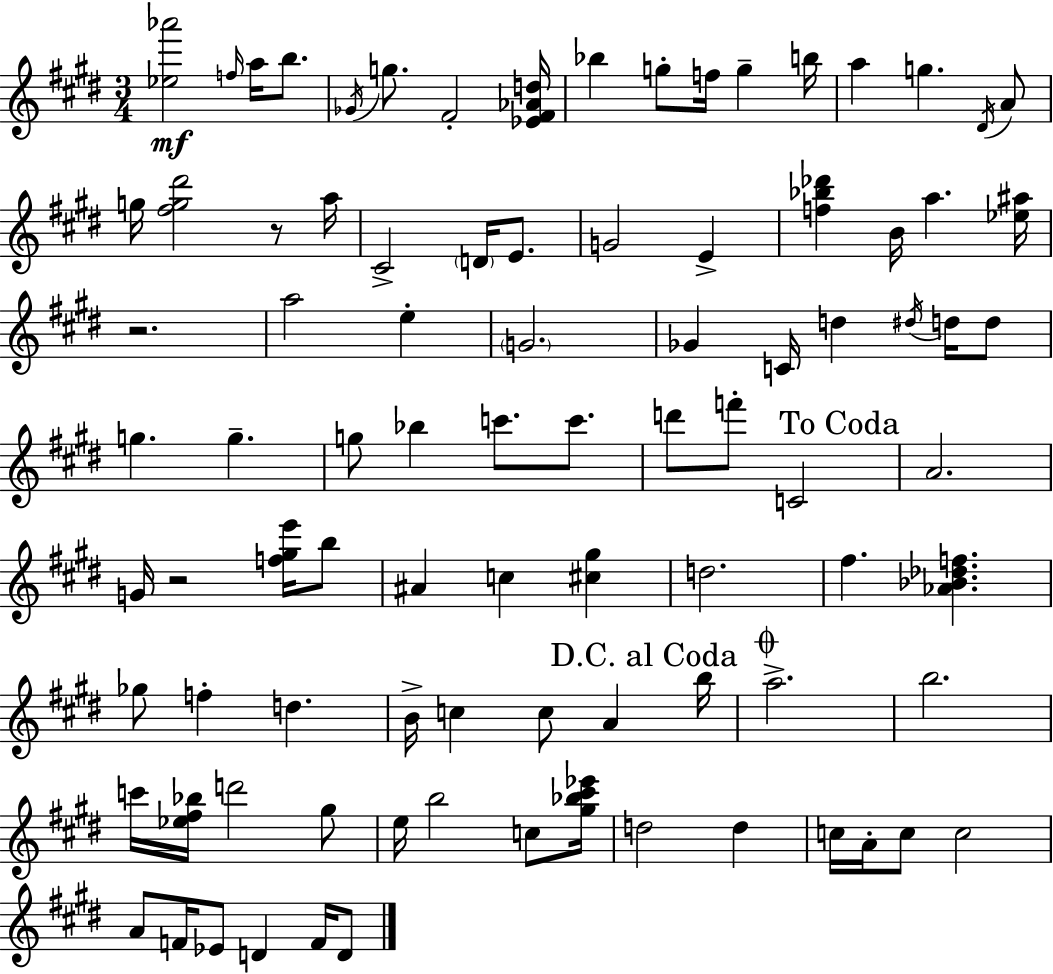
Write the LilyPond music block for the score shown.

{
  \clef treble
  \numericTimeSignature
  \time 3/4
  \key e \major
  <ees'' aes'''>2\mf \grace { f''16 } a''16 b''8. | \acciaccatura { ges'16 } g''8. fis'2-. <ees' fis' aes' d''>16 | bes''4 g''8-. f''16 g''4-- b''16 | a''4 g''4. \acciaccatura { dis'16 } a'8 | \break g''16 <fis'' g'' dis'''>2 r8 a''16 | cis'2-> \parenthesize d'16 e'8. | g'2 e'4-> | <f'' bes'' des'''>4 b'16 a''4. <ees'' ais''>16 | \break r2. | a''2 e''4-. | \parenthesize g'2. | ges'4 c'16 d''4 \acciaccatura { dis''16 } d''16 d''8 | \break g''4. g''4.-- | g''8 bes''4 c'''8. c'''8. | d'''8 f'''8-. c'2 | \once \override Score.RehearsalMark.break-visibility = #begin-of-line-invisible \once \override Score.RehearsalMark.self-alignment-X = #RIGHT \mark "To Coda" a'2. | \break g'16 r2 <f'' gis'' e'''>16 b''8 | ais'4 c''4 <cis'' gis''>4 | d''2. | fis''4. <aes' bes' des'' f''>4. | \break ges''8 f''4-. d''4. | b'16-> c''4 c''8 a'4 b''16 | \once \override Score.RehearsalMark.break-visibility = #begin-of-line-invisible \once \override Score.RehearsalMark.self-alignment-X = #RIGHT \mark "D.C. al Coda" <>^\markup { \musicglyph "scripts.coda" } a''2.-> | b''2. | \break c'''16 <ees'' fis'' bes''>16 d'''2 gis''8 | e''16 b''2 c''8 <gis'' bes'' cis''' ees'''>16 | d''2 d''4 | c''16 a'16-. c''8 c''2 | \break a'8 f'16 ees'8 d'4 f'16 d'8 | \bar "|."
}